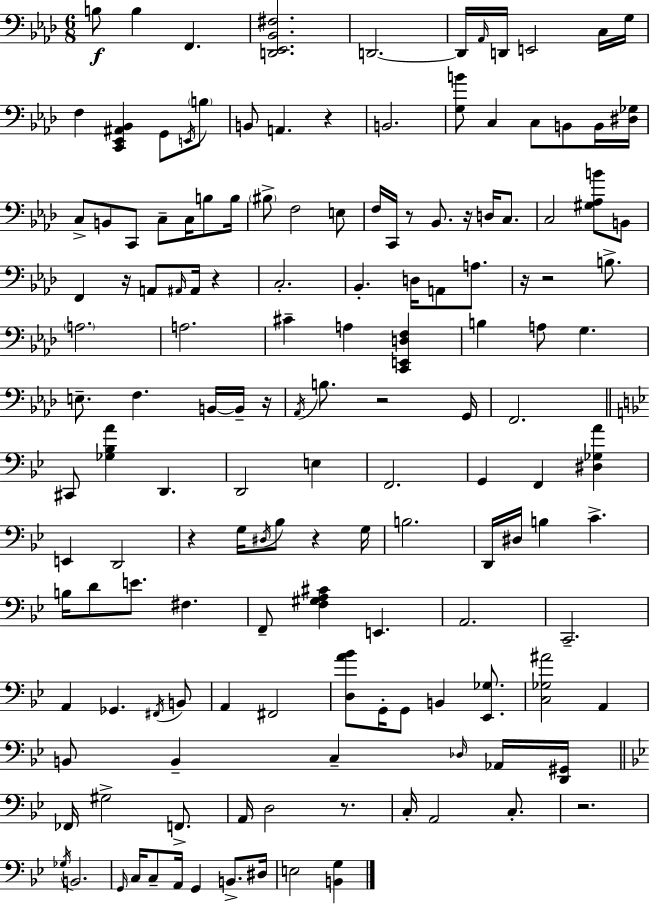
B3/e B3/q F2/q. [D2,Eb2,Bb2,F#3]/h. D2/h. D2/s {Ab2/s} D2/s E2/h C3/s G3/s F3/q [C2,Eb2,A#2,Bb2]/q G2/e {E2/s} B3/e B2/e A2/q. R/q B2/h. [G3,B4]/e C3/q C3/e B2/e B2/s [D#3,Gb3]/s C3/e B2/e C2/e C3/e C3/s B3/e B3/s B#3/e F3/h E3/e F3/s C2/s R/e Bb2/e. R/s D3/s C3/e. C3/h [G#3,Ab3,B4]/e B2/e F2/q R/s A2/e {A#2/s} A#2/s R/q C3/h. Bb2/q. D3/s A2/e A3/e. R/s R/h B3/e. A3/h. A3/h. C#4/q A3/q [C2,E2,D3,F3]/q B3/q A3/e G3/q. E3/e. F3/q. B2/s B2/s R/s {Ab2/s} B3/e. R/h G2/s F2/h. C#2/e [Gb3,Bb3,A4]/q D2/q. D2/h E3/q F2/h. G2/q F2/q [D#3,Gb3,A4]/q E2/q D2/h R/q G3/s {D#3/s} Bb3/e R/q G3/s B3/h. D2/s D#3/s B3/q C4/q. B3/s D4/e E4/e. F#3/q. F2/e [F3,G#3,A3,C#4]/q E2/q. A2/h. C2/h. A2/q Gb2/q. {F#2/s} B2/e A2/q F#2/h [D3,A4,Bb4]/e G2/s G2/e B2/q [Eb2,Gb3]/e. [C3,Gb3,A#4]/h A2/q B2/e B2/q C3/q {Db3/s} Ab2/s [D2,G#2]/s Fb2/s G#3/h F2/e. A2/s D3/h R/e. C3/s A2/h C3/e. R/h. {Gb3/s} B2/h. {G2/s} C3/s C3/e A2/s G2/q B2/e. D#3/s E3/h [B2,G3]/q